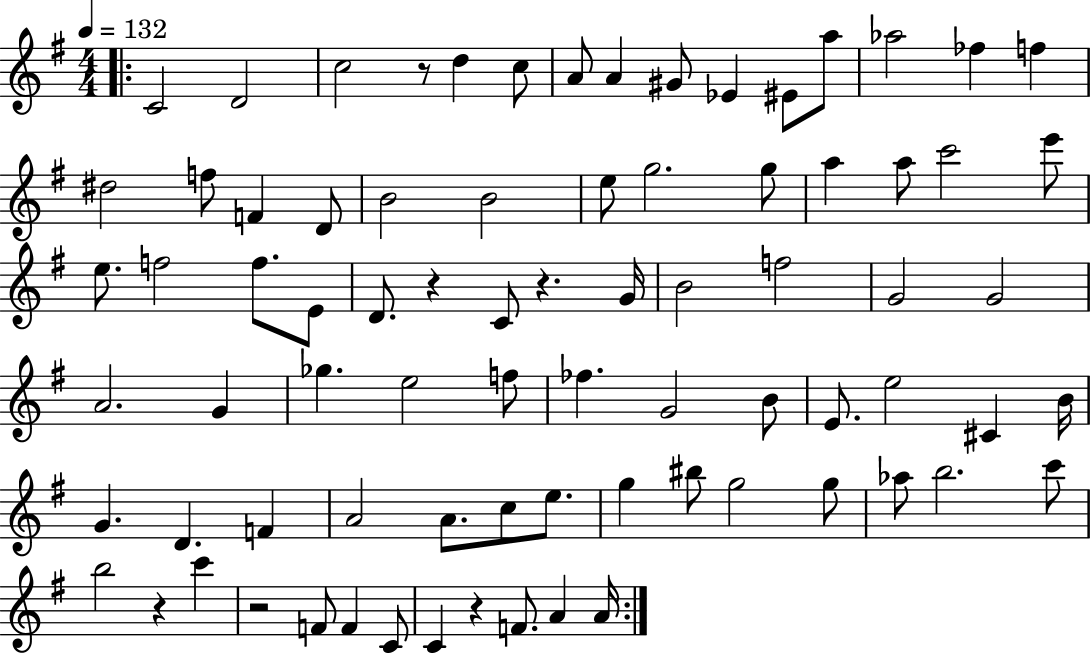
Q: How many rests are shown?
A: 6